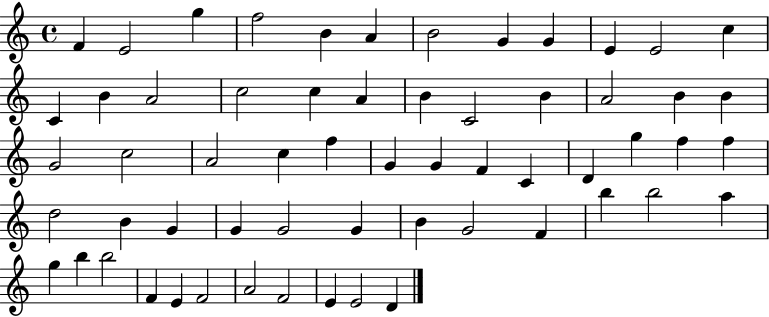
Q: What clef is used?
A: treble